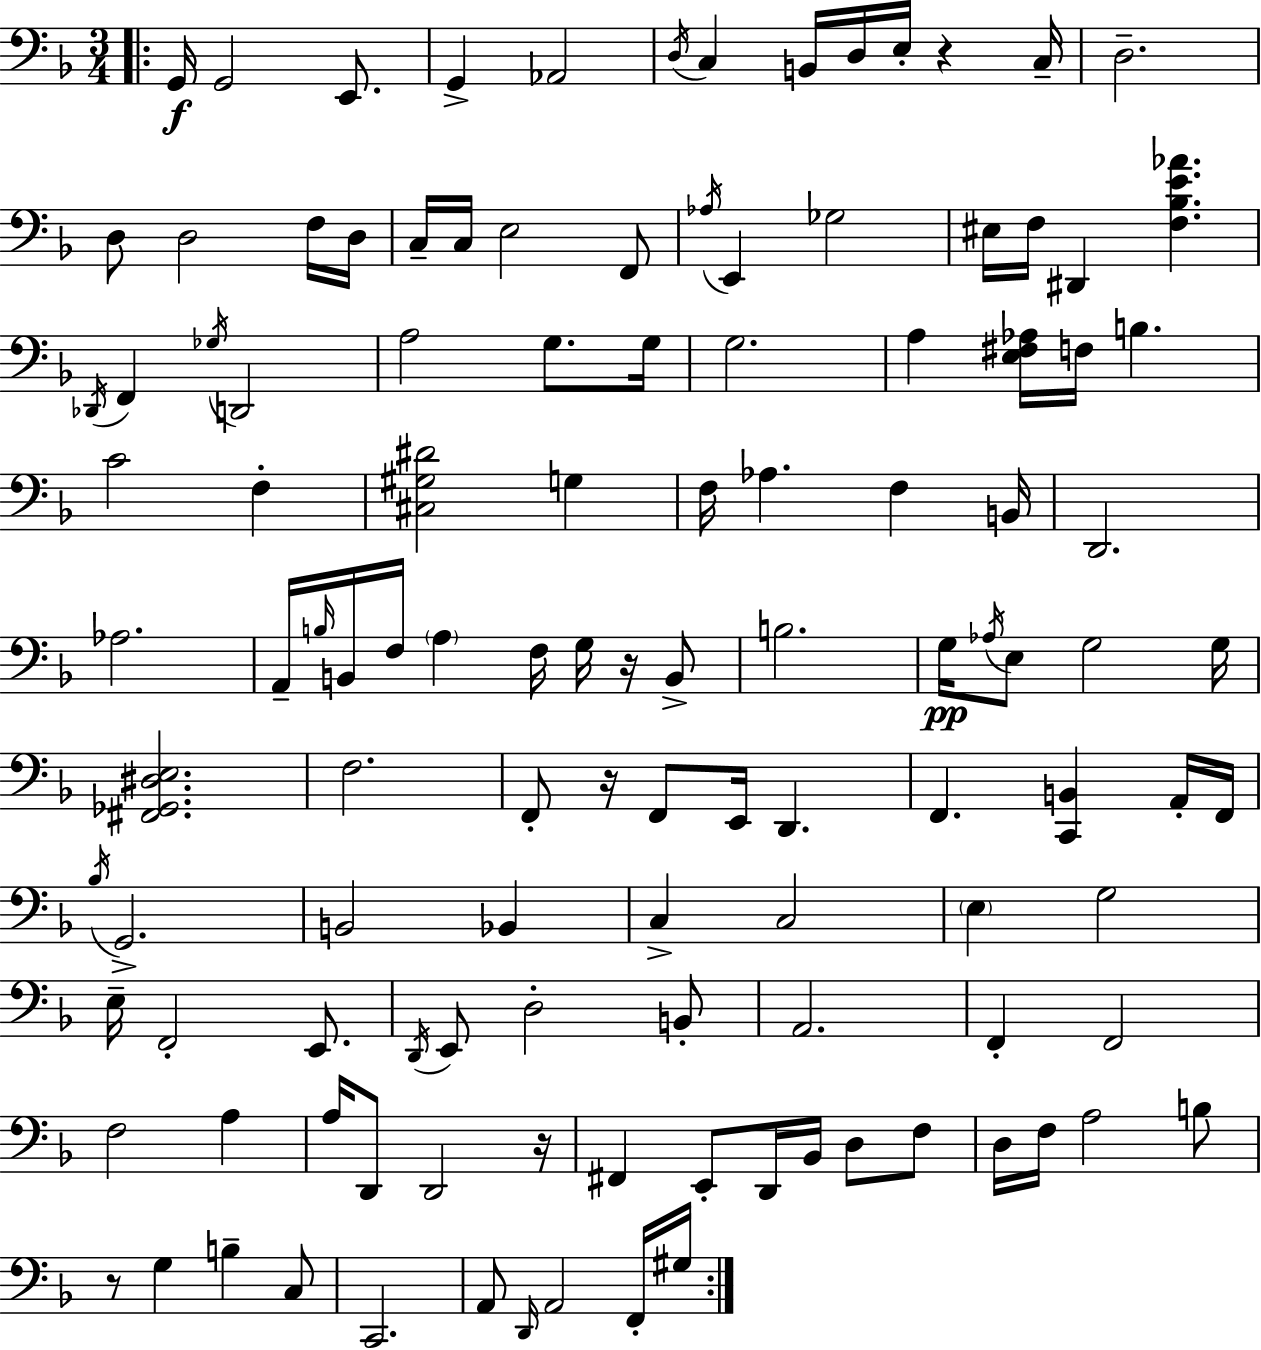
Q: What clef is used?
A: bass